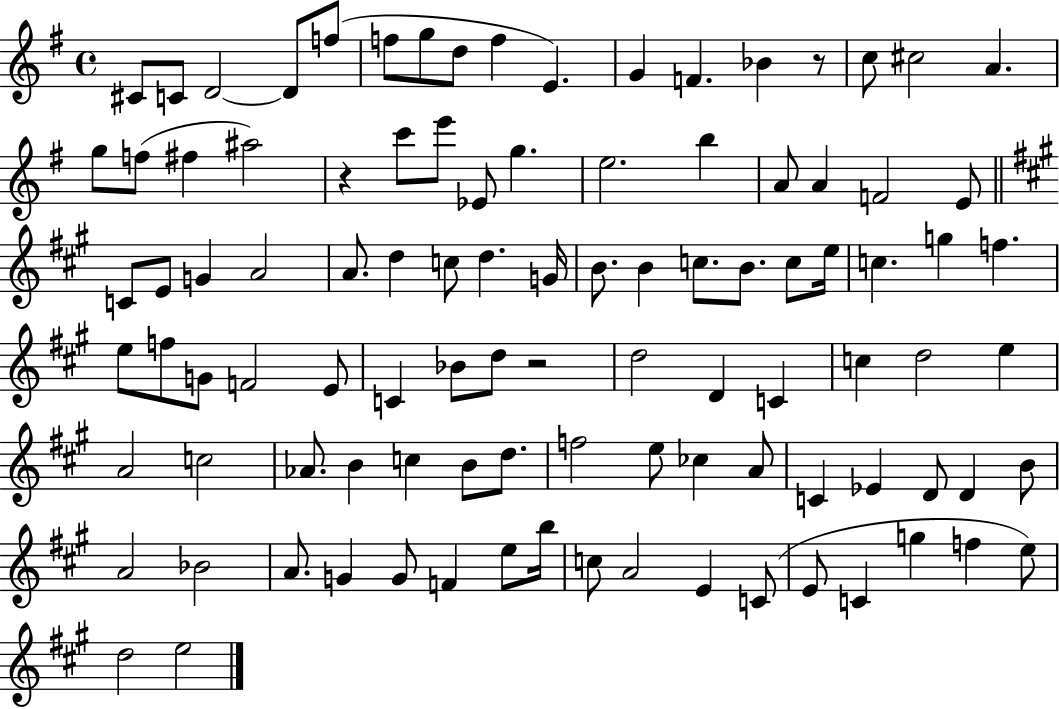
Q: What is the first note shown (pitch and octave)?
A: C#4